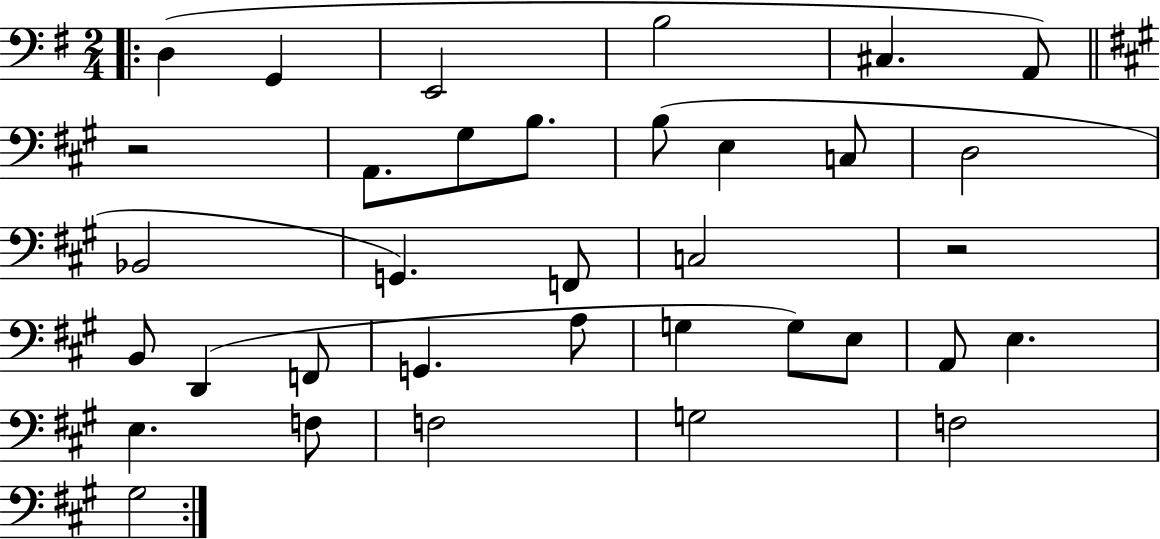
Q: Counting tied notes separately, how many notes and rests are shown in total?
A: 35